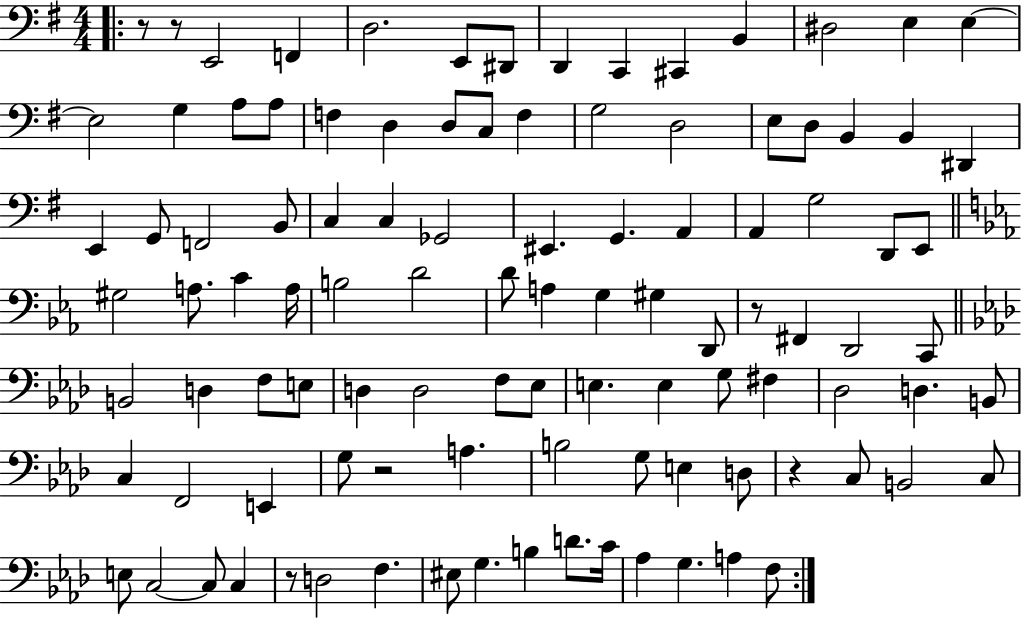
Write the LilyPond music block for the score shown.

{
  \clef bass
  \numericTimeSignature
  \time 4/4
  \key g \major
  \repeat volta 2 { \bar ".|:" r8 r8 e,2 f,4 | d2. e,8 dis,8 | d,4 c,4 cis,4 b,4 | dis2 e4 e4~ | \break e2 g4 a8 a8 | f4 d4 d8 c8 f4 | g2 d2 | e8 d8 b,4 b,4 dis,4 | \break e,4 g,8 f,2 b,8 | c4 c4 ges,2 | eis,4. g,4. a,4 | a,4 g2 d,8 e,8 | \break \bar "||" \break \key c \minor gis2 a8. c'4 a16 | b2 d'2 | d'8 a4 g4 gis4 d,8 | r8 fis,4 d,2 c,8 | \break \bar "||" \break \key aes \major b,2 d4 f8 e8 | d4 d2 f8 ees8 | e4. e4 g8 fis4 | des2 d4. b,8 | \break c4 f,2 e,4 | g8 r2 a4. | b2 g8 e4 d8 | r4 c8 b,2 c8 | \break e8 c2~ c8 c4 | r8 d2 f4. | eis8 g4. b4 d'8. c'16 | aes4 g4. a4 f8 | \break }
}